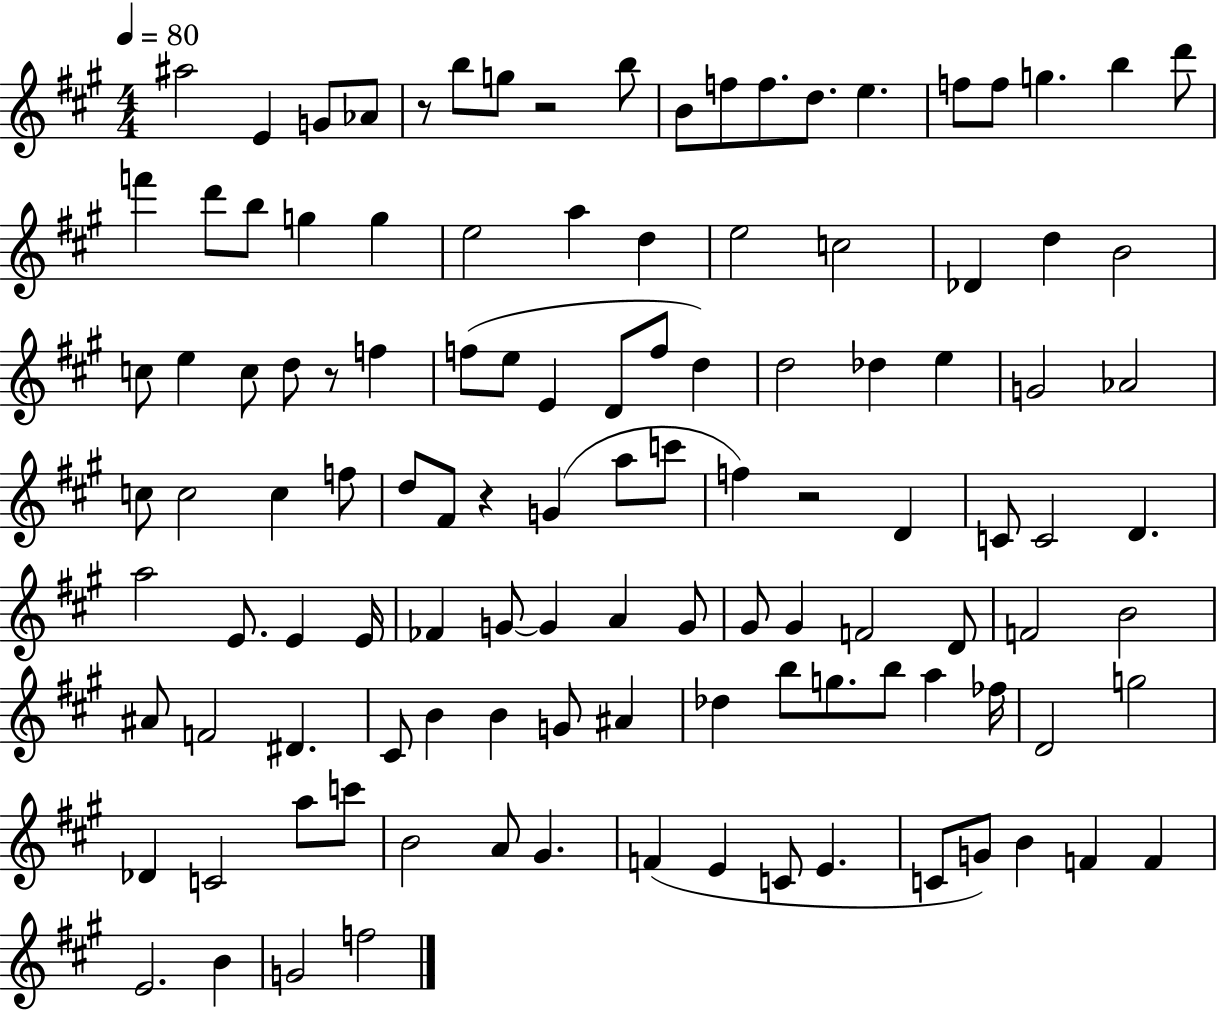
A#5/h E4/q G4/e Ab4/e R/e B5/e G5/e R/h B5/e B4/e F5/e F5/e. D5/e. E5/q. F5/e F5/e G5/q. B5/q D6/e F6/q D6/e B5/e G5/q G5/q E5/h A5/q D5/q E5/h C5/h Db4/q D5/q B4/h C5/e E5/q C5/e D5/e R/e F5/q F5/e E5/e E4/q D4/e F5/e D5/q D5/h Db5/q E5/q G4/h Ab4/h C5/e C5/h C5/q F5/e D5/e F#4/e R/q G4/q A5/e C6/e F5/q R/h D4/q C4/e C4/h D4/q. A5/h E4/e. E4/q E4/s Fb4/q G4/e G4/q A4/q G4/e G#4/e G#4/q F4/h D4/e F4/h B4/h A#4/e F4/h D#4/q. C#4/e B4/q B4/q G4/e A#4/q Db5/q B5/e G5/e. B5/e A5/q Fb5/s D4/h G5/h Db4/q C4/h A5/e C6/e B4/h A4/e G#4/q. F4/q E4/q C4/e E4/q. C4/e G4/e B4/q F4/q F4/q E4/h. B4/q G4/h F5/h